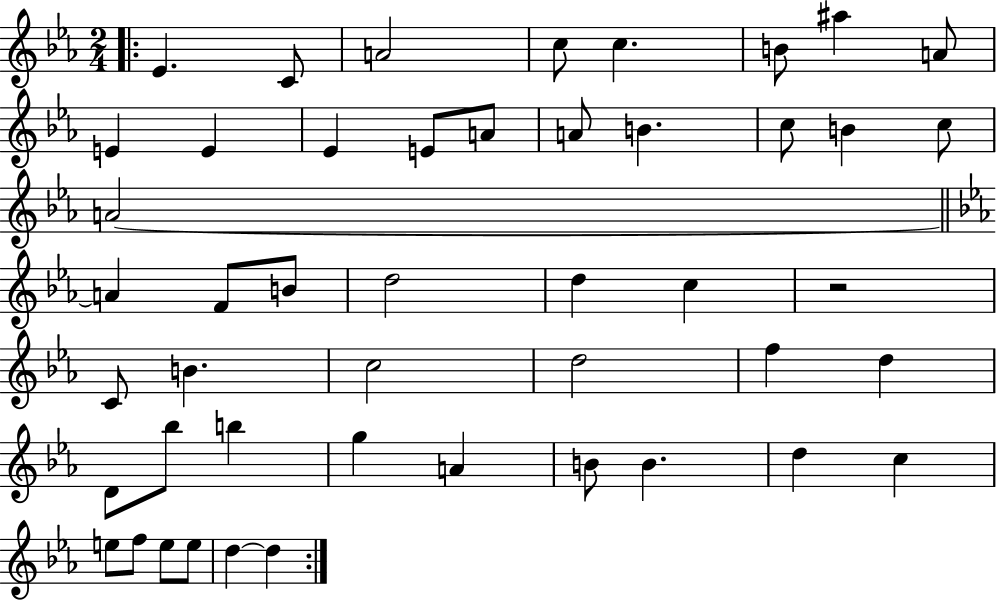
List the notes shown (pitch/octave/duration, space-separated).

Eb4/q. C4/e A4/h C5/e C5/q. B4/e A#5/q A4/e E4/q E4/q Eb4/q E4/e A4/e A4/e B4/q. C5/e B4/q C5/e A4/h A4/q F4/e B4/e D5/h D5/q C5/q R/h C4/e B4/q. C5/h D5/h F5/q D5/q D4/e Bb5/e B5/q G5/q A4/q B4/e B4/q. D5/q C5/q E5/e F5/e E5/e E5/e D5/q D5/q